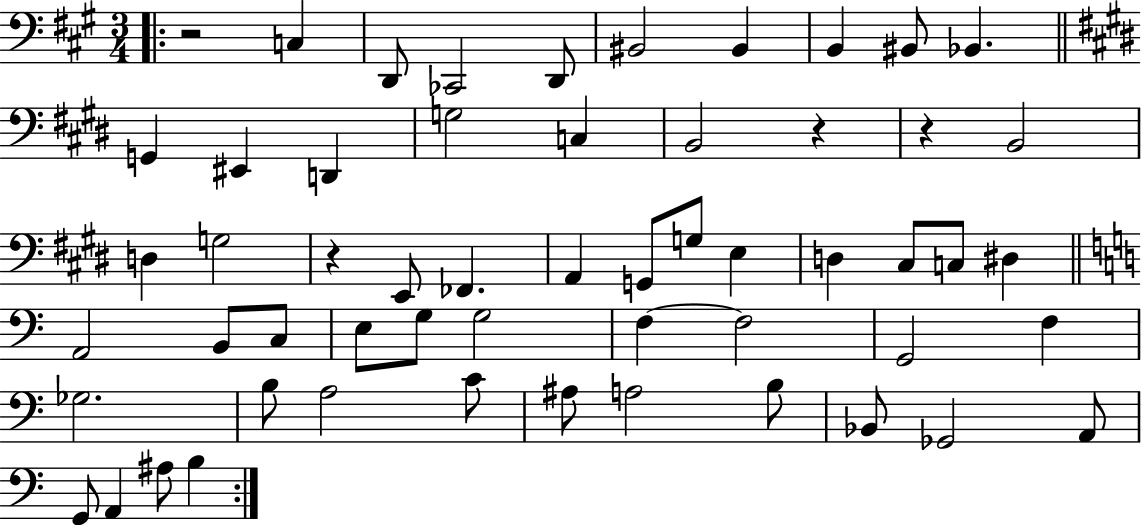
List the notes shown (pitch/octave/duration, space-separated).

R/h C3/q D2/e Cb2/h D2/e B#2/h B#2/q B2/q B#2/e Bb2/q. G2/q E#2/q D2/q G3/h C3/q B2/h R/q R/q B2/h D3/q G3/h R/q E2/e Fb2/q. A2/q G2/e G3/e E3/q D3/q C#3/e C3/e D#3/q A2/h B2/e C3/e E3/e G3/e G3/h F3/q F3/h G2/h F3/q Gb3/h. B3/e A3/h C4/e A#3/e A3/h B3/e Bb2/e Gb2/h A2/e G2/e A2/q A#3/e B3/q